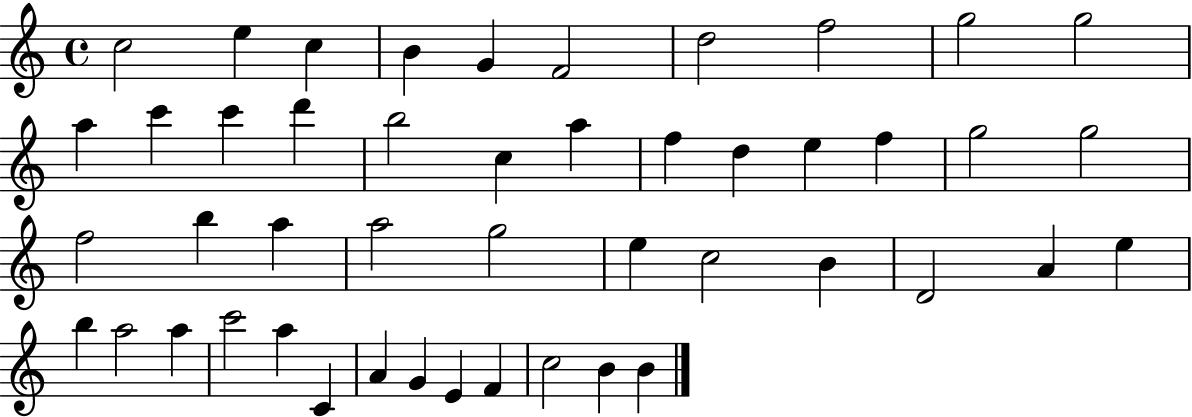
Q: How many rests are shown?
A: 0